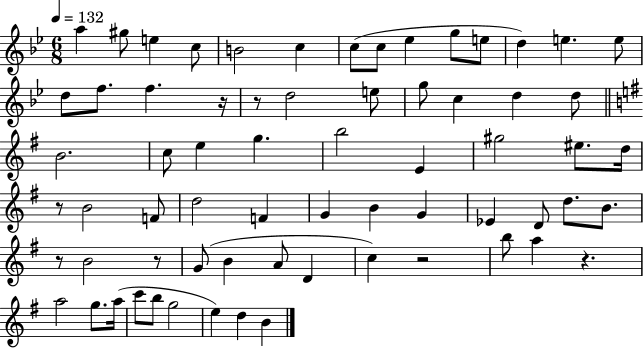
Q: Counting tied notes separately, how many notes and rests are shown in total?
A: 67